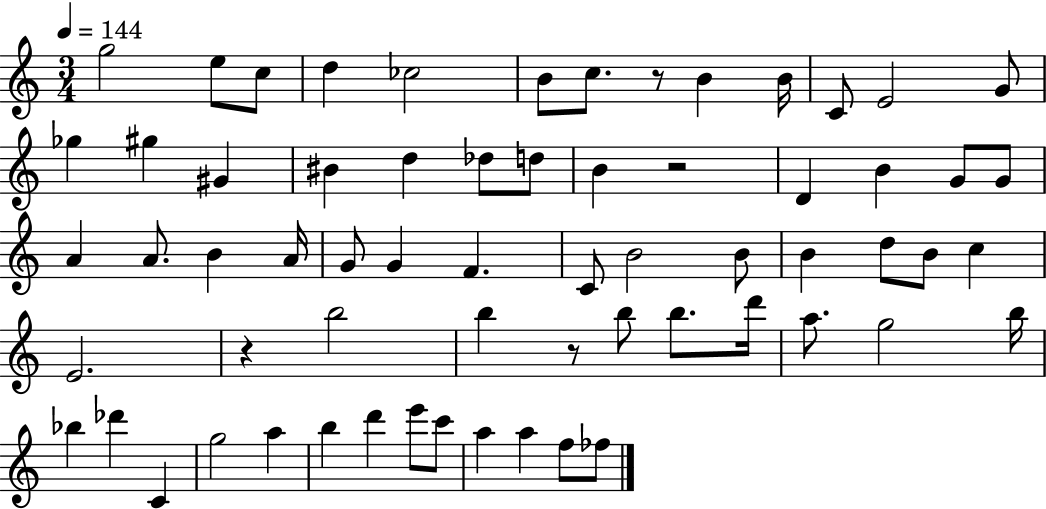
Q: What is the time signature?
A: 3/4